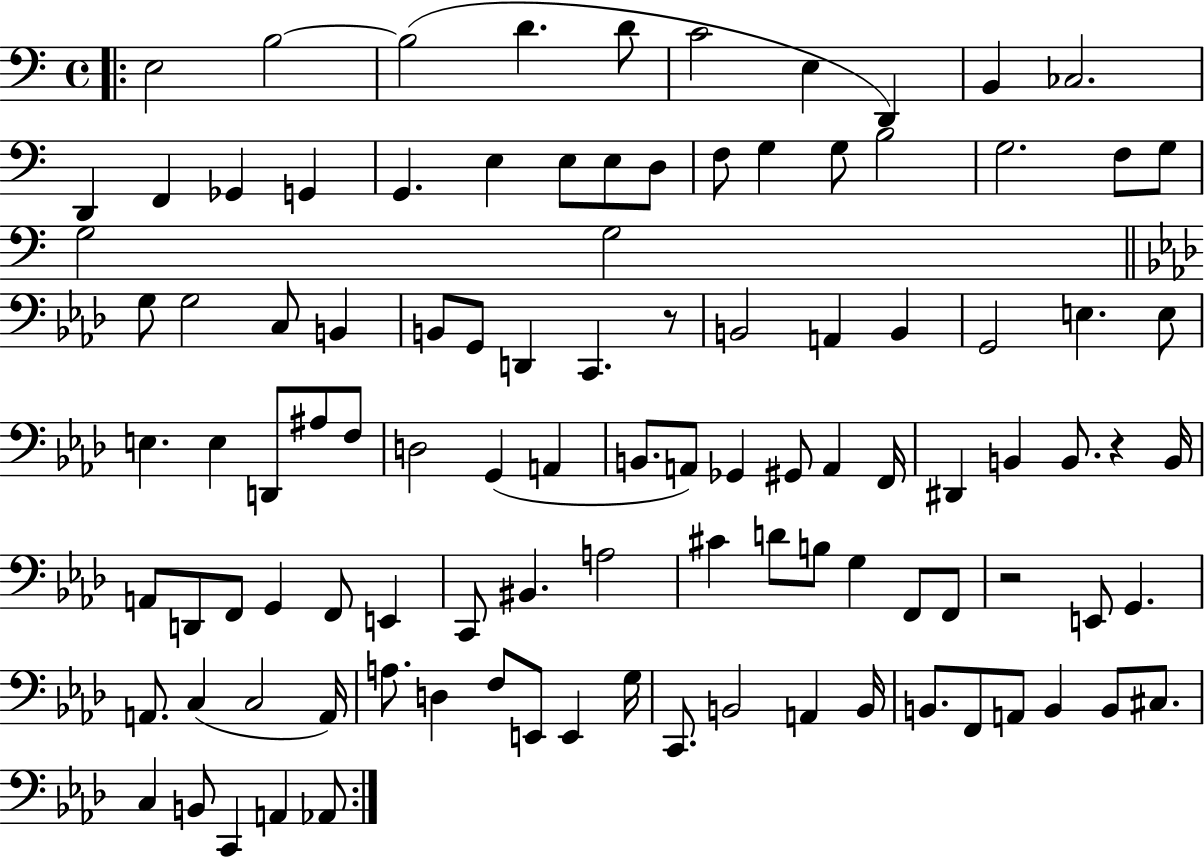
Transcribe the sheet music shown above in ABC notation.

X:1
T:
M:C
L:1/8
K:C clef=bass
|: E,4 B,4- | (B,4 D3 D | C4 E,2 D,,2) | B,,2 _C,6 |
D,,2 F,,2 _G,,2 =G,,2 | G,,3 E,2 E, E, D, | F, G,2 G, B,4 | G,6 F, G, |
G,4 G,4 ||
K:Ab clef=bass
G, G,4 C, =B,,2 | =B,, G,, =D,,2 C,,3 z | =B,,4 =A,,2 =B,,2 | G,,4 =E,3 =E, |
=E,3 =E,2 =D,, ^A, F, | =D,4 (G,,2 =A,,2 | =B,,3/2 =A,,) _G,,2 ^G,, =A,,2 F,,/2 | ^D,,2 =B,,2 =B,,3/2 z2 =B,,/2 |
=A,, =D,, F,, G,,2 F,, =E,,2 | C,, ^B,,3 =A,4 | ^C2 =D =B, G,2 F,, F,, | z4 =E,, G,,3 |
=A,,3/2 (C,2 C,4 =A,,/2) | =A,3/2 =D,2 F, =E,, =E,,2 G,/2 | C,,3/2 =B,,4 =A,,2 =B,,/2 | =B,,3/2 F,, =A,, =B,,2 =B,, ^C,3/2 |
C,2 =B,, C,,2 =A,,2 _A,, :|